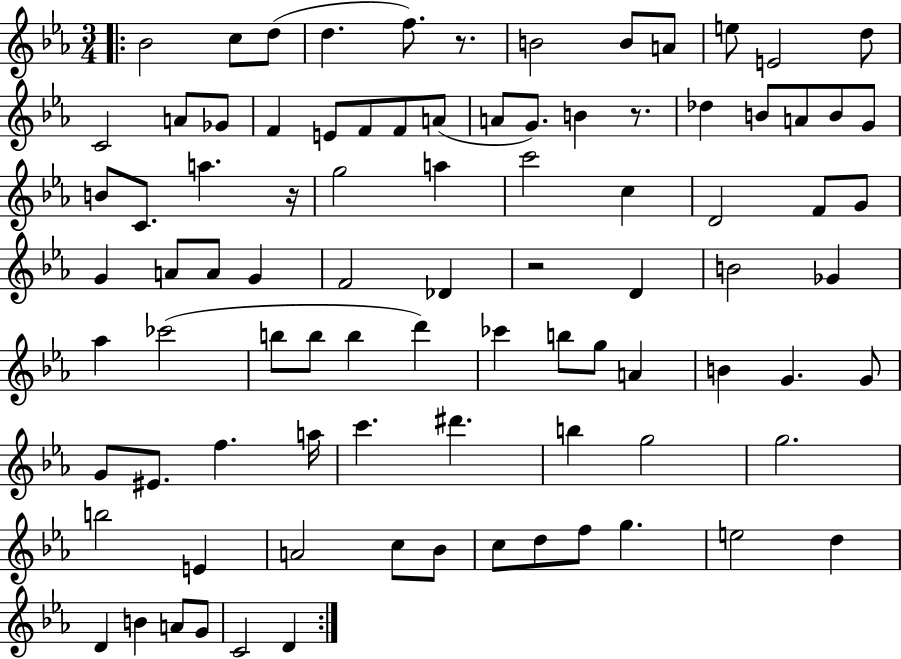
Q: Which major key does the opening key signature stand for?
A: Eb major